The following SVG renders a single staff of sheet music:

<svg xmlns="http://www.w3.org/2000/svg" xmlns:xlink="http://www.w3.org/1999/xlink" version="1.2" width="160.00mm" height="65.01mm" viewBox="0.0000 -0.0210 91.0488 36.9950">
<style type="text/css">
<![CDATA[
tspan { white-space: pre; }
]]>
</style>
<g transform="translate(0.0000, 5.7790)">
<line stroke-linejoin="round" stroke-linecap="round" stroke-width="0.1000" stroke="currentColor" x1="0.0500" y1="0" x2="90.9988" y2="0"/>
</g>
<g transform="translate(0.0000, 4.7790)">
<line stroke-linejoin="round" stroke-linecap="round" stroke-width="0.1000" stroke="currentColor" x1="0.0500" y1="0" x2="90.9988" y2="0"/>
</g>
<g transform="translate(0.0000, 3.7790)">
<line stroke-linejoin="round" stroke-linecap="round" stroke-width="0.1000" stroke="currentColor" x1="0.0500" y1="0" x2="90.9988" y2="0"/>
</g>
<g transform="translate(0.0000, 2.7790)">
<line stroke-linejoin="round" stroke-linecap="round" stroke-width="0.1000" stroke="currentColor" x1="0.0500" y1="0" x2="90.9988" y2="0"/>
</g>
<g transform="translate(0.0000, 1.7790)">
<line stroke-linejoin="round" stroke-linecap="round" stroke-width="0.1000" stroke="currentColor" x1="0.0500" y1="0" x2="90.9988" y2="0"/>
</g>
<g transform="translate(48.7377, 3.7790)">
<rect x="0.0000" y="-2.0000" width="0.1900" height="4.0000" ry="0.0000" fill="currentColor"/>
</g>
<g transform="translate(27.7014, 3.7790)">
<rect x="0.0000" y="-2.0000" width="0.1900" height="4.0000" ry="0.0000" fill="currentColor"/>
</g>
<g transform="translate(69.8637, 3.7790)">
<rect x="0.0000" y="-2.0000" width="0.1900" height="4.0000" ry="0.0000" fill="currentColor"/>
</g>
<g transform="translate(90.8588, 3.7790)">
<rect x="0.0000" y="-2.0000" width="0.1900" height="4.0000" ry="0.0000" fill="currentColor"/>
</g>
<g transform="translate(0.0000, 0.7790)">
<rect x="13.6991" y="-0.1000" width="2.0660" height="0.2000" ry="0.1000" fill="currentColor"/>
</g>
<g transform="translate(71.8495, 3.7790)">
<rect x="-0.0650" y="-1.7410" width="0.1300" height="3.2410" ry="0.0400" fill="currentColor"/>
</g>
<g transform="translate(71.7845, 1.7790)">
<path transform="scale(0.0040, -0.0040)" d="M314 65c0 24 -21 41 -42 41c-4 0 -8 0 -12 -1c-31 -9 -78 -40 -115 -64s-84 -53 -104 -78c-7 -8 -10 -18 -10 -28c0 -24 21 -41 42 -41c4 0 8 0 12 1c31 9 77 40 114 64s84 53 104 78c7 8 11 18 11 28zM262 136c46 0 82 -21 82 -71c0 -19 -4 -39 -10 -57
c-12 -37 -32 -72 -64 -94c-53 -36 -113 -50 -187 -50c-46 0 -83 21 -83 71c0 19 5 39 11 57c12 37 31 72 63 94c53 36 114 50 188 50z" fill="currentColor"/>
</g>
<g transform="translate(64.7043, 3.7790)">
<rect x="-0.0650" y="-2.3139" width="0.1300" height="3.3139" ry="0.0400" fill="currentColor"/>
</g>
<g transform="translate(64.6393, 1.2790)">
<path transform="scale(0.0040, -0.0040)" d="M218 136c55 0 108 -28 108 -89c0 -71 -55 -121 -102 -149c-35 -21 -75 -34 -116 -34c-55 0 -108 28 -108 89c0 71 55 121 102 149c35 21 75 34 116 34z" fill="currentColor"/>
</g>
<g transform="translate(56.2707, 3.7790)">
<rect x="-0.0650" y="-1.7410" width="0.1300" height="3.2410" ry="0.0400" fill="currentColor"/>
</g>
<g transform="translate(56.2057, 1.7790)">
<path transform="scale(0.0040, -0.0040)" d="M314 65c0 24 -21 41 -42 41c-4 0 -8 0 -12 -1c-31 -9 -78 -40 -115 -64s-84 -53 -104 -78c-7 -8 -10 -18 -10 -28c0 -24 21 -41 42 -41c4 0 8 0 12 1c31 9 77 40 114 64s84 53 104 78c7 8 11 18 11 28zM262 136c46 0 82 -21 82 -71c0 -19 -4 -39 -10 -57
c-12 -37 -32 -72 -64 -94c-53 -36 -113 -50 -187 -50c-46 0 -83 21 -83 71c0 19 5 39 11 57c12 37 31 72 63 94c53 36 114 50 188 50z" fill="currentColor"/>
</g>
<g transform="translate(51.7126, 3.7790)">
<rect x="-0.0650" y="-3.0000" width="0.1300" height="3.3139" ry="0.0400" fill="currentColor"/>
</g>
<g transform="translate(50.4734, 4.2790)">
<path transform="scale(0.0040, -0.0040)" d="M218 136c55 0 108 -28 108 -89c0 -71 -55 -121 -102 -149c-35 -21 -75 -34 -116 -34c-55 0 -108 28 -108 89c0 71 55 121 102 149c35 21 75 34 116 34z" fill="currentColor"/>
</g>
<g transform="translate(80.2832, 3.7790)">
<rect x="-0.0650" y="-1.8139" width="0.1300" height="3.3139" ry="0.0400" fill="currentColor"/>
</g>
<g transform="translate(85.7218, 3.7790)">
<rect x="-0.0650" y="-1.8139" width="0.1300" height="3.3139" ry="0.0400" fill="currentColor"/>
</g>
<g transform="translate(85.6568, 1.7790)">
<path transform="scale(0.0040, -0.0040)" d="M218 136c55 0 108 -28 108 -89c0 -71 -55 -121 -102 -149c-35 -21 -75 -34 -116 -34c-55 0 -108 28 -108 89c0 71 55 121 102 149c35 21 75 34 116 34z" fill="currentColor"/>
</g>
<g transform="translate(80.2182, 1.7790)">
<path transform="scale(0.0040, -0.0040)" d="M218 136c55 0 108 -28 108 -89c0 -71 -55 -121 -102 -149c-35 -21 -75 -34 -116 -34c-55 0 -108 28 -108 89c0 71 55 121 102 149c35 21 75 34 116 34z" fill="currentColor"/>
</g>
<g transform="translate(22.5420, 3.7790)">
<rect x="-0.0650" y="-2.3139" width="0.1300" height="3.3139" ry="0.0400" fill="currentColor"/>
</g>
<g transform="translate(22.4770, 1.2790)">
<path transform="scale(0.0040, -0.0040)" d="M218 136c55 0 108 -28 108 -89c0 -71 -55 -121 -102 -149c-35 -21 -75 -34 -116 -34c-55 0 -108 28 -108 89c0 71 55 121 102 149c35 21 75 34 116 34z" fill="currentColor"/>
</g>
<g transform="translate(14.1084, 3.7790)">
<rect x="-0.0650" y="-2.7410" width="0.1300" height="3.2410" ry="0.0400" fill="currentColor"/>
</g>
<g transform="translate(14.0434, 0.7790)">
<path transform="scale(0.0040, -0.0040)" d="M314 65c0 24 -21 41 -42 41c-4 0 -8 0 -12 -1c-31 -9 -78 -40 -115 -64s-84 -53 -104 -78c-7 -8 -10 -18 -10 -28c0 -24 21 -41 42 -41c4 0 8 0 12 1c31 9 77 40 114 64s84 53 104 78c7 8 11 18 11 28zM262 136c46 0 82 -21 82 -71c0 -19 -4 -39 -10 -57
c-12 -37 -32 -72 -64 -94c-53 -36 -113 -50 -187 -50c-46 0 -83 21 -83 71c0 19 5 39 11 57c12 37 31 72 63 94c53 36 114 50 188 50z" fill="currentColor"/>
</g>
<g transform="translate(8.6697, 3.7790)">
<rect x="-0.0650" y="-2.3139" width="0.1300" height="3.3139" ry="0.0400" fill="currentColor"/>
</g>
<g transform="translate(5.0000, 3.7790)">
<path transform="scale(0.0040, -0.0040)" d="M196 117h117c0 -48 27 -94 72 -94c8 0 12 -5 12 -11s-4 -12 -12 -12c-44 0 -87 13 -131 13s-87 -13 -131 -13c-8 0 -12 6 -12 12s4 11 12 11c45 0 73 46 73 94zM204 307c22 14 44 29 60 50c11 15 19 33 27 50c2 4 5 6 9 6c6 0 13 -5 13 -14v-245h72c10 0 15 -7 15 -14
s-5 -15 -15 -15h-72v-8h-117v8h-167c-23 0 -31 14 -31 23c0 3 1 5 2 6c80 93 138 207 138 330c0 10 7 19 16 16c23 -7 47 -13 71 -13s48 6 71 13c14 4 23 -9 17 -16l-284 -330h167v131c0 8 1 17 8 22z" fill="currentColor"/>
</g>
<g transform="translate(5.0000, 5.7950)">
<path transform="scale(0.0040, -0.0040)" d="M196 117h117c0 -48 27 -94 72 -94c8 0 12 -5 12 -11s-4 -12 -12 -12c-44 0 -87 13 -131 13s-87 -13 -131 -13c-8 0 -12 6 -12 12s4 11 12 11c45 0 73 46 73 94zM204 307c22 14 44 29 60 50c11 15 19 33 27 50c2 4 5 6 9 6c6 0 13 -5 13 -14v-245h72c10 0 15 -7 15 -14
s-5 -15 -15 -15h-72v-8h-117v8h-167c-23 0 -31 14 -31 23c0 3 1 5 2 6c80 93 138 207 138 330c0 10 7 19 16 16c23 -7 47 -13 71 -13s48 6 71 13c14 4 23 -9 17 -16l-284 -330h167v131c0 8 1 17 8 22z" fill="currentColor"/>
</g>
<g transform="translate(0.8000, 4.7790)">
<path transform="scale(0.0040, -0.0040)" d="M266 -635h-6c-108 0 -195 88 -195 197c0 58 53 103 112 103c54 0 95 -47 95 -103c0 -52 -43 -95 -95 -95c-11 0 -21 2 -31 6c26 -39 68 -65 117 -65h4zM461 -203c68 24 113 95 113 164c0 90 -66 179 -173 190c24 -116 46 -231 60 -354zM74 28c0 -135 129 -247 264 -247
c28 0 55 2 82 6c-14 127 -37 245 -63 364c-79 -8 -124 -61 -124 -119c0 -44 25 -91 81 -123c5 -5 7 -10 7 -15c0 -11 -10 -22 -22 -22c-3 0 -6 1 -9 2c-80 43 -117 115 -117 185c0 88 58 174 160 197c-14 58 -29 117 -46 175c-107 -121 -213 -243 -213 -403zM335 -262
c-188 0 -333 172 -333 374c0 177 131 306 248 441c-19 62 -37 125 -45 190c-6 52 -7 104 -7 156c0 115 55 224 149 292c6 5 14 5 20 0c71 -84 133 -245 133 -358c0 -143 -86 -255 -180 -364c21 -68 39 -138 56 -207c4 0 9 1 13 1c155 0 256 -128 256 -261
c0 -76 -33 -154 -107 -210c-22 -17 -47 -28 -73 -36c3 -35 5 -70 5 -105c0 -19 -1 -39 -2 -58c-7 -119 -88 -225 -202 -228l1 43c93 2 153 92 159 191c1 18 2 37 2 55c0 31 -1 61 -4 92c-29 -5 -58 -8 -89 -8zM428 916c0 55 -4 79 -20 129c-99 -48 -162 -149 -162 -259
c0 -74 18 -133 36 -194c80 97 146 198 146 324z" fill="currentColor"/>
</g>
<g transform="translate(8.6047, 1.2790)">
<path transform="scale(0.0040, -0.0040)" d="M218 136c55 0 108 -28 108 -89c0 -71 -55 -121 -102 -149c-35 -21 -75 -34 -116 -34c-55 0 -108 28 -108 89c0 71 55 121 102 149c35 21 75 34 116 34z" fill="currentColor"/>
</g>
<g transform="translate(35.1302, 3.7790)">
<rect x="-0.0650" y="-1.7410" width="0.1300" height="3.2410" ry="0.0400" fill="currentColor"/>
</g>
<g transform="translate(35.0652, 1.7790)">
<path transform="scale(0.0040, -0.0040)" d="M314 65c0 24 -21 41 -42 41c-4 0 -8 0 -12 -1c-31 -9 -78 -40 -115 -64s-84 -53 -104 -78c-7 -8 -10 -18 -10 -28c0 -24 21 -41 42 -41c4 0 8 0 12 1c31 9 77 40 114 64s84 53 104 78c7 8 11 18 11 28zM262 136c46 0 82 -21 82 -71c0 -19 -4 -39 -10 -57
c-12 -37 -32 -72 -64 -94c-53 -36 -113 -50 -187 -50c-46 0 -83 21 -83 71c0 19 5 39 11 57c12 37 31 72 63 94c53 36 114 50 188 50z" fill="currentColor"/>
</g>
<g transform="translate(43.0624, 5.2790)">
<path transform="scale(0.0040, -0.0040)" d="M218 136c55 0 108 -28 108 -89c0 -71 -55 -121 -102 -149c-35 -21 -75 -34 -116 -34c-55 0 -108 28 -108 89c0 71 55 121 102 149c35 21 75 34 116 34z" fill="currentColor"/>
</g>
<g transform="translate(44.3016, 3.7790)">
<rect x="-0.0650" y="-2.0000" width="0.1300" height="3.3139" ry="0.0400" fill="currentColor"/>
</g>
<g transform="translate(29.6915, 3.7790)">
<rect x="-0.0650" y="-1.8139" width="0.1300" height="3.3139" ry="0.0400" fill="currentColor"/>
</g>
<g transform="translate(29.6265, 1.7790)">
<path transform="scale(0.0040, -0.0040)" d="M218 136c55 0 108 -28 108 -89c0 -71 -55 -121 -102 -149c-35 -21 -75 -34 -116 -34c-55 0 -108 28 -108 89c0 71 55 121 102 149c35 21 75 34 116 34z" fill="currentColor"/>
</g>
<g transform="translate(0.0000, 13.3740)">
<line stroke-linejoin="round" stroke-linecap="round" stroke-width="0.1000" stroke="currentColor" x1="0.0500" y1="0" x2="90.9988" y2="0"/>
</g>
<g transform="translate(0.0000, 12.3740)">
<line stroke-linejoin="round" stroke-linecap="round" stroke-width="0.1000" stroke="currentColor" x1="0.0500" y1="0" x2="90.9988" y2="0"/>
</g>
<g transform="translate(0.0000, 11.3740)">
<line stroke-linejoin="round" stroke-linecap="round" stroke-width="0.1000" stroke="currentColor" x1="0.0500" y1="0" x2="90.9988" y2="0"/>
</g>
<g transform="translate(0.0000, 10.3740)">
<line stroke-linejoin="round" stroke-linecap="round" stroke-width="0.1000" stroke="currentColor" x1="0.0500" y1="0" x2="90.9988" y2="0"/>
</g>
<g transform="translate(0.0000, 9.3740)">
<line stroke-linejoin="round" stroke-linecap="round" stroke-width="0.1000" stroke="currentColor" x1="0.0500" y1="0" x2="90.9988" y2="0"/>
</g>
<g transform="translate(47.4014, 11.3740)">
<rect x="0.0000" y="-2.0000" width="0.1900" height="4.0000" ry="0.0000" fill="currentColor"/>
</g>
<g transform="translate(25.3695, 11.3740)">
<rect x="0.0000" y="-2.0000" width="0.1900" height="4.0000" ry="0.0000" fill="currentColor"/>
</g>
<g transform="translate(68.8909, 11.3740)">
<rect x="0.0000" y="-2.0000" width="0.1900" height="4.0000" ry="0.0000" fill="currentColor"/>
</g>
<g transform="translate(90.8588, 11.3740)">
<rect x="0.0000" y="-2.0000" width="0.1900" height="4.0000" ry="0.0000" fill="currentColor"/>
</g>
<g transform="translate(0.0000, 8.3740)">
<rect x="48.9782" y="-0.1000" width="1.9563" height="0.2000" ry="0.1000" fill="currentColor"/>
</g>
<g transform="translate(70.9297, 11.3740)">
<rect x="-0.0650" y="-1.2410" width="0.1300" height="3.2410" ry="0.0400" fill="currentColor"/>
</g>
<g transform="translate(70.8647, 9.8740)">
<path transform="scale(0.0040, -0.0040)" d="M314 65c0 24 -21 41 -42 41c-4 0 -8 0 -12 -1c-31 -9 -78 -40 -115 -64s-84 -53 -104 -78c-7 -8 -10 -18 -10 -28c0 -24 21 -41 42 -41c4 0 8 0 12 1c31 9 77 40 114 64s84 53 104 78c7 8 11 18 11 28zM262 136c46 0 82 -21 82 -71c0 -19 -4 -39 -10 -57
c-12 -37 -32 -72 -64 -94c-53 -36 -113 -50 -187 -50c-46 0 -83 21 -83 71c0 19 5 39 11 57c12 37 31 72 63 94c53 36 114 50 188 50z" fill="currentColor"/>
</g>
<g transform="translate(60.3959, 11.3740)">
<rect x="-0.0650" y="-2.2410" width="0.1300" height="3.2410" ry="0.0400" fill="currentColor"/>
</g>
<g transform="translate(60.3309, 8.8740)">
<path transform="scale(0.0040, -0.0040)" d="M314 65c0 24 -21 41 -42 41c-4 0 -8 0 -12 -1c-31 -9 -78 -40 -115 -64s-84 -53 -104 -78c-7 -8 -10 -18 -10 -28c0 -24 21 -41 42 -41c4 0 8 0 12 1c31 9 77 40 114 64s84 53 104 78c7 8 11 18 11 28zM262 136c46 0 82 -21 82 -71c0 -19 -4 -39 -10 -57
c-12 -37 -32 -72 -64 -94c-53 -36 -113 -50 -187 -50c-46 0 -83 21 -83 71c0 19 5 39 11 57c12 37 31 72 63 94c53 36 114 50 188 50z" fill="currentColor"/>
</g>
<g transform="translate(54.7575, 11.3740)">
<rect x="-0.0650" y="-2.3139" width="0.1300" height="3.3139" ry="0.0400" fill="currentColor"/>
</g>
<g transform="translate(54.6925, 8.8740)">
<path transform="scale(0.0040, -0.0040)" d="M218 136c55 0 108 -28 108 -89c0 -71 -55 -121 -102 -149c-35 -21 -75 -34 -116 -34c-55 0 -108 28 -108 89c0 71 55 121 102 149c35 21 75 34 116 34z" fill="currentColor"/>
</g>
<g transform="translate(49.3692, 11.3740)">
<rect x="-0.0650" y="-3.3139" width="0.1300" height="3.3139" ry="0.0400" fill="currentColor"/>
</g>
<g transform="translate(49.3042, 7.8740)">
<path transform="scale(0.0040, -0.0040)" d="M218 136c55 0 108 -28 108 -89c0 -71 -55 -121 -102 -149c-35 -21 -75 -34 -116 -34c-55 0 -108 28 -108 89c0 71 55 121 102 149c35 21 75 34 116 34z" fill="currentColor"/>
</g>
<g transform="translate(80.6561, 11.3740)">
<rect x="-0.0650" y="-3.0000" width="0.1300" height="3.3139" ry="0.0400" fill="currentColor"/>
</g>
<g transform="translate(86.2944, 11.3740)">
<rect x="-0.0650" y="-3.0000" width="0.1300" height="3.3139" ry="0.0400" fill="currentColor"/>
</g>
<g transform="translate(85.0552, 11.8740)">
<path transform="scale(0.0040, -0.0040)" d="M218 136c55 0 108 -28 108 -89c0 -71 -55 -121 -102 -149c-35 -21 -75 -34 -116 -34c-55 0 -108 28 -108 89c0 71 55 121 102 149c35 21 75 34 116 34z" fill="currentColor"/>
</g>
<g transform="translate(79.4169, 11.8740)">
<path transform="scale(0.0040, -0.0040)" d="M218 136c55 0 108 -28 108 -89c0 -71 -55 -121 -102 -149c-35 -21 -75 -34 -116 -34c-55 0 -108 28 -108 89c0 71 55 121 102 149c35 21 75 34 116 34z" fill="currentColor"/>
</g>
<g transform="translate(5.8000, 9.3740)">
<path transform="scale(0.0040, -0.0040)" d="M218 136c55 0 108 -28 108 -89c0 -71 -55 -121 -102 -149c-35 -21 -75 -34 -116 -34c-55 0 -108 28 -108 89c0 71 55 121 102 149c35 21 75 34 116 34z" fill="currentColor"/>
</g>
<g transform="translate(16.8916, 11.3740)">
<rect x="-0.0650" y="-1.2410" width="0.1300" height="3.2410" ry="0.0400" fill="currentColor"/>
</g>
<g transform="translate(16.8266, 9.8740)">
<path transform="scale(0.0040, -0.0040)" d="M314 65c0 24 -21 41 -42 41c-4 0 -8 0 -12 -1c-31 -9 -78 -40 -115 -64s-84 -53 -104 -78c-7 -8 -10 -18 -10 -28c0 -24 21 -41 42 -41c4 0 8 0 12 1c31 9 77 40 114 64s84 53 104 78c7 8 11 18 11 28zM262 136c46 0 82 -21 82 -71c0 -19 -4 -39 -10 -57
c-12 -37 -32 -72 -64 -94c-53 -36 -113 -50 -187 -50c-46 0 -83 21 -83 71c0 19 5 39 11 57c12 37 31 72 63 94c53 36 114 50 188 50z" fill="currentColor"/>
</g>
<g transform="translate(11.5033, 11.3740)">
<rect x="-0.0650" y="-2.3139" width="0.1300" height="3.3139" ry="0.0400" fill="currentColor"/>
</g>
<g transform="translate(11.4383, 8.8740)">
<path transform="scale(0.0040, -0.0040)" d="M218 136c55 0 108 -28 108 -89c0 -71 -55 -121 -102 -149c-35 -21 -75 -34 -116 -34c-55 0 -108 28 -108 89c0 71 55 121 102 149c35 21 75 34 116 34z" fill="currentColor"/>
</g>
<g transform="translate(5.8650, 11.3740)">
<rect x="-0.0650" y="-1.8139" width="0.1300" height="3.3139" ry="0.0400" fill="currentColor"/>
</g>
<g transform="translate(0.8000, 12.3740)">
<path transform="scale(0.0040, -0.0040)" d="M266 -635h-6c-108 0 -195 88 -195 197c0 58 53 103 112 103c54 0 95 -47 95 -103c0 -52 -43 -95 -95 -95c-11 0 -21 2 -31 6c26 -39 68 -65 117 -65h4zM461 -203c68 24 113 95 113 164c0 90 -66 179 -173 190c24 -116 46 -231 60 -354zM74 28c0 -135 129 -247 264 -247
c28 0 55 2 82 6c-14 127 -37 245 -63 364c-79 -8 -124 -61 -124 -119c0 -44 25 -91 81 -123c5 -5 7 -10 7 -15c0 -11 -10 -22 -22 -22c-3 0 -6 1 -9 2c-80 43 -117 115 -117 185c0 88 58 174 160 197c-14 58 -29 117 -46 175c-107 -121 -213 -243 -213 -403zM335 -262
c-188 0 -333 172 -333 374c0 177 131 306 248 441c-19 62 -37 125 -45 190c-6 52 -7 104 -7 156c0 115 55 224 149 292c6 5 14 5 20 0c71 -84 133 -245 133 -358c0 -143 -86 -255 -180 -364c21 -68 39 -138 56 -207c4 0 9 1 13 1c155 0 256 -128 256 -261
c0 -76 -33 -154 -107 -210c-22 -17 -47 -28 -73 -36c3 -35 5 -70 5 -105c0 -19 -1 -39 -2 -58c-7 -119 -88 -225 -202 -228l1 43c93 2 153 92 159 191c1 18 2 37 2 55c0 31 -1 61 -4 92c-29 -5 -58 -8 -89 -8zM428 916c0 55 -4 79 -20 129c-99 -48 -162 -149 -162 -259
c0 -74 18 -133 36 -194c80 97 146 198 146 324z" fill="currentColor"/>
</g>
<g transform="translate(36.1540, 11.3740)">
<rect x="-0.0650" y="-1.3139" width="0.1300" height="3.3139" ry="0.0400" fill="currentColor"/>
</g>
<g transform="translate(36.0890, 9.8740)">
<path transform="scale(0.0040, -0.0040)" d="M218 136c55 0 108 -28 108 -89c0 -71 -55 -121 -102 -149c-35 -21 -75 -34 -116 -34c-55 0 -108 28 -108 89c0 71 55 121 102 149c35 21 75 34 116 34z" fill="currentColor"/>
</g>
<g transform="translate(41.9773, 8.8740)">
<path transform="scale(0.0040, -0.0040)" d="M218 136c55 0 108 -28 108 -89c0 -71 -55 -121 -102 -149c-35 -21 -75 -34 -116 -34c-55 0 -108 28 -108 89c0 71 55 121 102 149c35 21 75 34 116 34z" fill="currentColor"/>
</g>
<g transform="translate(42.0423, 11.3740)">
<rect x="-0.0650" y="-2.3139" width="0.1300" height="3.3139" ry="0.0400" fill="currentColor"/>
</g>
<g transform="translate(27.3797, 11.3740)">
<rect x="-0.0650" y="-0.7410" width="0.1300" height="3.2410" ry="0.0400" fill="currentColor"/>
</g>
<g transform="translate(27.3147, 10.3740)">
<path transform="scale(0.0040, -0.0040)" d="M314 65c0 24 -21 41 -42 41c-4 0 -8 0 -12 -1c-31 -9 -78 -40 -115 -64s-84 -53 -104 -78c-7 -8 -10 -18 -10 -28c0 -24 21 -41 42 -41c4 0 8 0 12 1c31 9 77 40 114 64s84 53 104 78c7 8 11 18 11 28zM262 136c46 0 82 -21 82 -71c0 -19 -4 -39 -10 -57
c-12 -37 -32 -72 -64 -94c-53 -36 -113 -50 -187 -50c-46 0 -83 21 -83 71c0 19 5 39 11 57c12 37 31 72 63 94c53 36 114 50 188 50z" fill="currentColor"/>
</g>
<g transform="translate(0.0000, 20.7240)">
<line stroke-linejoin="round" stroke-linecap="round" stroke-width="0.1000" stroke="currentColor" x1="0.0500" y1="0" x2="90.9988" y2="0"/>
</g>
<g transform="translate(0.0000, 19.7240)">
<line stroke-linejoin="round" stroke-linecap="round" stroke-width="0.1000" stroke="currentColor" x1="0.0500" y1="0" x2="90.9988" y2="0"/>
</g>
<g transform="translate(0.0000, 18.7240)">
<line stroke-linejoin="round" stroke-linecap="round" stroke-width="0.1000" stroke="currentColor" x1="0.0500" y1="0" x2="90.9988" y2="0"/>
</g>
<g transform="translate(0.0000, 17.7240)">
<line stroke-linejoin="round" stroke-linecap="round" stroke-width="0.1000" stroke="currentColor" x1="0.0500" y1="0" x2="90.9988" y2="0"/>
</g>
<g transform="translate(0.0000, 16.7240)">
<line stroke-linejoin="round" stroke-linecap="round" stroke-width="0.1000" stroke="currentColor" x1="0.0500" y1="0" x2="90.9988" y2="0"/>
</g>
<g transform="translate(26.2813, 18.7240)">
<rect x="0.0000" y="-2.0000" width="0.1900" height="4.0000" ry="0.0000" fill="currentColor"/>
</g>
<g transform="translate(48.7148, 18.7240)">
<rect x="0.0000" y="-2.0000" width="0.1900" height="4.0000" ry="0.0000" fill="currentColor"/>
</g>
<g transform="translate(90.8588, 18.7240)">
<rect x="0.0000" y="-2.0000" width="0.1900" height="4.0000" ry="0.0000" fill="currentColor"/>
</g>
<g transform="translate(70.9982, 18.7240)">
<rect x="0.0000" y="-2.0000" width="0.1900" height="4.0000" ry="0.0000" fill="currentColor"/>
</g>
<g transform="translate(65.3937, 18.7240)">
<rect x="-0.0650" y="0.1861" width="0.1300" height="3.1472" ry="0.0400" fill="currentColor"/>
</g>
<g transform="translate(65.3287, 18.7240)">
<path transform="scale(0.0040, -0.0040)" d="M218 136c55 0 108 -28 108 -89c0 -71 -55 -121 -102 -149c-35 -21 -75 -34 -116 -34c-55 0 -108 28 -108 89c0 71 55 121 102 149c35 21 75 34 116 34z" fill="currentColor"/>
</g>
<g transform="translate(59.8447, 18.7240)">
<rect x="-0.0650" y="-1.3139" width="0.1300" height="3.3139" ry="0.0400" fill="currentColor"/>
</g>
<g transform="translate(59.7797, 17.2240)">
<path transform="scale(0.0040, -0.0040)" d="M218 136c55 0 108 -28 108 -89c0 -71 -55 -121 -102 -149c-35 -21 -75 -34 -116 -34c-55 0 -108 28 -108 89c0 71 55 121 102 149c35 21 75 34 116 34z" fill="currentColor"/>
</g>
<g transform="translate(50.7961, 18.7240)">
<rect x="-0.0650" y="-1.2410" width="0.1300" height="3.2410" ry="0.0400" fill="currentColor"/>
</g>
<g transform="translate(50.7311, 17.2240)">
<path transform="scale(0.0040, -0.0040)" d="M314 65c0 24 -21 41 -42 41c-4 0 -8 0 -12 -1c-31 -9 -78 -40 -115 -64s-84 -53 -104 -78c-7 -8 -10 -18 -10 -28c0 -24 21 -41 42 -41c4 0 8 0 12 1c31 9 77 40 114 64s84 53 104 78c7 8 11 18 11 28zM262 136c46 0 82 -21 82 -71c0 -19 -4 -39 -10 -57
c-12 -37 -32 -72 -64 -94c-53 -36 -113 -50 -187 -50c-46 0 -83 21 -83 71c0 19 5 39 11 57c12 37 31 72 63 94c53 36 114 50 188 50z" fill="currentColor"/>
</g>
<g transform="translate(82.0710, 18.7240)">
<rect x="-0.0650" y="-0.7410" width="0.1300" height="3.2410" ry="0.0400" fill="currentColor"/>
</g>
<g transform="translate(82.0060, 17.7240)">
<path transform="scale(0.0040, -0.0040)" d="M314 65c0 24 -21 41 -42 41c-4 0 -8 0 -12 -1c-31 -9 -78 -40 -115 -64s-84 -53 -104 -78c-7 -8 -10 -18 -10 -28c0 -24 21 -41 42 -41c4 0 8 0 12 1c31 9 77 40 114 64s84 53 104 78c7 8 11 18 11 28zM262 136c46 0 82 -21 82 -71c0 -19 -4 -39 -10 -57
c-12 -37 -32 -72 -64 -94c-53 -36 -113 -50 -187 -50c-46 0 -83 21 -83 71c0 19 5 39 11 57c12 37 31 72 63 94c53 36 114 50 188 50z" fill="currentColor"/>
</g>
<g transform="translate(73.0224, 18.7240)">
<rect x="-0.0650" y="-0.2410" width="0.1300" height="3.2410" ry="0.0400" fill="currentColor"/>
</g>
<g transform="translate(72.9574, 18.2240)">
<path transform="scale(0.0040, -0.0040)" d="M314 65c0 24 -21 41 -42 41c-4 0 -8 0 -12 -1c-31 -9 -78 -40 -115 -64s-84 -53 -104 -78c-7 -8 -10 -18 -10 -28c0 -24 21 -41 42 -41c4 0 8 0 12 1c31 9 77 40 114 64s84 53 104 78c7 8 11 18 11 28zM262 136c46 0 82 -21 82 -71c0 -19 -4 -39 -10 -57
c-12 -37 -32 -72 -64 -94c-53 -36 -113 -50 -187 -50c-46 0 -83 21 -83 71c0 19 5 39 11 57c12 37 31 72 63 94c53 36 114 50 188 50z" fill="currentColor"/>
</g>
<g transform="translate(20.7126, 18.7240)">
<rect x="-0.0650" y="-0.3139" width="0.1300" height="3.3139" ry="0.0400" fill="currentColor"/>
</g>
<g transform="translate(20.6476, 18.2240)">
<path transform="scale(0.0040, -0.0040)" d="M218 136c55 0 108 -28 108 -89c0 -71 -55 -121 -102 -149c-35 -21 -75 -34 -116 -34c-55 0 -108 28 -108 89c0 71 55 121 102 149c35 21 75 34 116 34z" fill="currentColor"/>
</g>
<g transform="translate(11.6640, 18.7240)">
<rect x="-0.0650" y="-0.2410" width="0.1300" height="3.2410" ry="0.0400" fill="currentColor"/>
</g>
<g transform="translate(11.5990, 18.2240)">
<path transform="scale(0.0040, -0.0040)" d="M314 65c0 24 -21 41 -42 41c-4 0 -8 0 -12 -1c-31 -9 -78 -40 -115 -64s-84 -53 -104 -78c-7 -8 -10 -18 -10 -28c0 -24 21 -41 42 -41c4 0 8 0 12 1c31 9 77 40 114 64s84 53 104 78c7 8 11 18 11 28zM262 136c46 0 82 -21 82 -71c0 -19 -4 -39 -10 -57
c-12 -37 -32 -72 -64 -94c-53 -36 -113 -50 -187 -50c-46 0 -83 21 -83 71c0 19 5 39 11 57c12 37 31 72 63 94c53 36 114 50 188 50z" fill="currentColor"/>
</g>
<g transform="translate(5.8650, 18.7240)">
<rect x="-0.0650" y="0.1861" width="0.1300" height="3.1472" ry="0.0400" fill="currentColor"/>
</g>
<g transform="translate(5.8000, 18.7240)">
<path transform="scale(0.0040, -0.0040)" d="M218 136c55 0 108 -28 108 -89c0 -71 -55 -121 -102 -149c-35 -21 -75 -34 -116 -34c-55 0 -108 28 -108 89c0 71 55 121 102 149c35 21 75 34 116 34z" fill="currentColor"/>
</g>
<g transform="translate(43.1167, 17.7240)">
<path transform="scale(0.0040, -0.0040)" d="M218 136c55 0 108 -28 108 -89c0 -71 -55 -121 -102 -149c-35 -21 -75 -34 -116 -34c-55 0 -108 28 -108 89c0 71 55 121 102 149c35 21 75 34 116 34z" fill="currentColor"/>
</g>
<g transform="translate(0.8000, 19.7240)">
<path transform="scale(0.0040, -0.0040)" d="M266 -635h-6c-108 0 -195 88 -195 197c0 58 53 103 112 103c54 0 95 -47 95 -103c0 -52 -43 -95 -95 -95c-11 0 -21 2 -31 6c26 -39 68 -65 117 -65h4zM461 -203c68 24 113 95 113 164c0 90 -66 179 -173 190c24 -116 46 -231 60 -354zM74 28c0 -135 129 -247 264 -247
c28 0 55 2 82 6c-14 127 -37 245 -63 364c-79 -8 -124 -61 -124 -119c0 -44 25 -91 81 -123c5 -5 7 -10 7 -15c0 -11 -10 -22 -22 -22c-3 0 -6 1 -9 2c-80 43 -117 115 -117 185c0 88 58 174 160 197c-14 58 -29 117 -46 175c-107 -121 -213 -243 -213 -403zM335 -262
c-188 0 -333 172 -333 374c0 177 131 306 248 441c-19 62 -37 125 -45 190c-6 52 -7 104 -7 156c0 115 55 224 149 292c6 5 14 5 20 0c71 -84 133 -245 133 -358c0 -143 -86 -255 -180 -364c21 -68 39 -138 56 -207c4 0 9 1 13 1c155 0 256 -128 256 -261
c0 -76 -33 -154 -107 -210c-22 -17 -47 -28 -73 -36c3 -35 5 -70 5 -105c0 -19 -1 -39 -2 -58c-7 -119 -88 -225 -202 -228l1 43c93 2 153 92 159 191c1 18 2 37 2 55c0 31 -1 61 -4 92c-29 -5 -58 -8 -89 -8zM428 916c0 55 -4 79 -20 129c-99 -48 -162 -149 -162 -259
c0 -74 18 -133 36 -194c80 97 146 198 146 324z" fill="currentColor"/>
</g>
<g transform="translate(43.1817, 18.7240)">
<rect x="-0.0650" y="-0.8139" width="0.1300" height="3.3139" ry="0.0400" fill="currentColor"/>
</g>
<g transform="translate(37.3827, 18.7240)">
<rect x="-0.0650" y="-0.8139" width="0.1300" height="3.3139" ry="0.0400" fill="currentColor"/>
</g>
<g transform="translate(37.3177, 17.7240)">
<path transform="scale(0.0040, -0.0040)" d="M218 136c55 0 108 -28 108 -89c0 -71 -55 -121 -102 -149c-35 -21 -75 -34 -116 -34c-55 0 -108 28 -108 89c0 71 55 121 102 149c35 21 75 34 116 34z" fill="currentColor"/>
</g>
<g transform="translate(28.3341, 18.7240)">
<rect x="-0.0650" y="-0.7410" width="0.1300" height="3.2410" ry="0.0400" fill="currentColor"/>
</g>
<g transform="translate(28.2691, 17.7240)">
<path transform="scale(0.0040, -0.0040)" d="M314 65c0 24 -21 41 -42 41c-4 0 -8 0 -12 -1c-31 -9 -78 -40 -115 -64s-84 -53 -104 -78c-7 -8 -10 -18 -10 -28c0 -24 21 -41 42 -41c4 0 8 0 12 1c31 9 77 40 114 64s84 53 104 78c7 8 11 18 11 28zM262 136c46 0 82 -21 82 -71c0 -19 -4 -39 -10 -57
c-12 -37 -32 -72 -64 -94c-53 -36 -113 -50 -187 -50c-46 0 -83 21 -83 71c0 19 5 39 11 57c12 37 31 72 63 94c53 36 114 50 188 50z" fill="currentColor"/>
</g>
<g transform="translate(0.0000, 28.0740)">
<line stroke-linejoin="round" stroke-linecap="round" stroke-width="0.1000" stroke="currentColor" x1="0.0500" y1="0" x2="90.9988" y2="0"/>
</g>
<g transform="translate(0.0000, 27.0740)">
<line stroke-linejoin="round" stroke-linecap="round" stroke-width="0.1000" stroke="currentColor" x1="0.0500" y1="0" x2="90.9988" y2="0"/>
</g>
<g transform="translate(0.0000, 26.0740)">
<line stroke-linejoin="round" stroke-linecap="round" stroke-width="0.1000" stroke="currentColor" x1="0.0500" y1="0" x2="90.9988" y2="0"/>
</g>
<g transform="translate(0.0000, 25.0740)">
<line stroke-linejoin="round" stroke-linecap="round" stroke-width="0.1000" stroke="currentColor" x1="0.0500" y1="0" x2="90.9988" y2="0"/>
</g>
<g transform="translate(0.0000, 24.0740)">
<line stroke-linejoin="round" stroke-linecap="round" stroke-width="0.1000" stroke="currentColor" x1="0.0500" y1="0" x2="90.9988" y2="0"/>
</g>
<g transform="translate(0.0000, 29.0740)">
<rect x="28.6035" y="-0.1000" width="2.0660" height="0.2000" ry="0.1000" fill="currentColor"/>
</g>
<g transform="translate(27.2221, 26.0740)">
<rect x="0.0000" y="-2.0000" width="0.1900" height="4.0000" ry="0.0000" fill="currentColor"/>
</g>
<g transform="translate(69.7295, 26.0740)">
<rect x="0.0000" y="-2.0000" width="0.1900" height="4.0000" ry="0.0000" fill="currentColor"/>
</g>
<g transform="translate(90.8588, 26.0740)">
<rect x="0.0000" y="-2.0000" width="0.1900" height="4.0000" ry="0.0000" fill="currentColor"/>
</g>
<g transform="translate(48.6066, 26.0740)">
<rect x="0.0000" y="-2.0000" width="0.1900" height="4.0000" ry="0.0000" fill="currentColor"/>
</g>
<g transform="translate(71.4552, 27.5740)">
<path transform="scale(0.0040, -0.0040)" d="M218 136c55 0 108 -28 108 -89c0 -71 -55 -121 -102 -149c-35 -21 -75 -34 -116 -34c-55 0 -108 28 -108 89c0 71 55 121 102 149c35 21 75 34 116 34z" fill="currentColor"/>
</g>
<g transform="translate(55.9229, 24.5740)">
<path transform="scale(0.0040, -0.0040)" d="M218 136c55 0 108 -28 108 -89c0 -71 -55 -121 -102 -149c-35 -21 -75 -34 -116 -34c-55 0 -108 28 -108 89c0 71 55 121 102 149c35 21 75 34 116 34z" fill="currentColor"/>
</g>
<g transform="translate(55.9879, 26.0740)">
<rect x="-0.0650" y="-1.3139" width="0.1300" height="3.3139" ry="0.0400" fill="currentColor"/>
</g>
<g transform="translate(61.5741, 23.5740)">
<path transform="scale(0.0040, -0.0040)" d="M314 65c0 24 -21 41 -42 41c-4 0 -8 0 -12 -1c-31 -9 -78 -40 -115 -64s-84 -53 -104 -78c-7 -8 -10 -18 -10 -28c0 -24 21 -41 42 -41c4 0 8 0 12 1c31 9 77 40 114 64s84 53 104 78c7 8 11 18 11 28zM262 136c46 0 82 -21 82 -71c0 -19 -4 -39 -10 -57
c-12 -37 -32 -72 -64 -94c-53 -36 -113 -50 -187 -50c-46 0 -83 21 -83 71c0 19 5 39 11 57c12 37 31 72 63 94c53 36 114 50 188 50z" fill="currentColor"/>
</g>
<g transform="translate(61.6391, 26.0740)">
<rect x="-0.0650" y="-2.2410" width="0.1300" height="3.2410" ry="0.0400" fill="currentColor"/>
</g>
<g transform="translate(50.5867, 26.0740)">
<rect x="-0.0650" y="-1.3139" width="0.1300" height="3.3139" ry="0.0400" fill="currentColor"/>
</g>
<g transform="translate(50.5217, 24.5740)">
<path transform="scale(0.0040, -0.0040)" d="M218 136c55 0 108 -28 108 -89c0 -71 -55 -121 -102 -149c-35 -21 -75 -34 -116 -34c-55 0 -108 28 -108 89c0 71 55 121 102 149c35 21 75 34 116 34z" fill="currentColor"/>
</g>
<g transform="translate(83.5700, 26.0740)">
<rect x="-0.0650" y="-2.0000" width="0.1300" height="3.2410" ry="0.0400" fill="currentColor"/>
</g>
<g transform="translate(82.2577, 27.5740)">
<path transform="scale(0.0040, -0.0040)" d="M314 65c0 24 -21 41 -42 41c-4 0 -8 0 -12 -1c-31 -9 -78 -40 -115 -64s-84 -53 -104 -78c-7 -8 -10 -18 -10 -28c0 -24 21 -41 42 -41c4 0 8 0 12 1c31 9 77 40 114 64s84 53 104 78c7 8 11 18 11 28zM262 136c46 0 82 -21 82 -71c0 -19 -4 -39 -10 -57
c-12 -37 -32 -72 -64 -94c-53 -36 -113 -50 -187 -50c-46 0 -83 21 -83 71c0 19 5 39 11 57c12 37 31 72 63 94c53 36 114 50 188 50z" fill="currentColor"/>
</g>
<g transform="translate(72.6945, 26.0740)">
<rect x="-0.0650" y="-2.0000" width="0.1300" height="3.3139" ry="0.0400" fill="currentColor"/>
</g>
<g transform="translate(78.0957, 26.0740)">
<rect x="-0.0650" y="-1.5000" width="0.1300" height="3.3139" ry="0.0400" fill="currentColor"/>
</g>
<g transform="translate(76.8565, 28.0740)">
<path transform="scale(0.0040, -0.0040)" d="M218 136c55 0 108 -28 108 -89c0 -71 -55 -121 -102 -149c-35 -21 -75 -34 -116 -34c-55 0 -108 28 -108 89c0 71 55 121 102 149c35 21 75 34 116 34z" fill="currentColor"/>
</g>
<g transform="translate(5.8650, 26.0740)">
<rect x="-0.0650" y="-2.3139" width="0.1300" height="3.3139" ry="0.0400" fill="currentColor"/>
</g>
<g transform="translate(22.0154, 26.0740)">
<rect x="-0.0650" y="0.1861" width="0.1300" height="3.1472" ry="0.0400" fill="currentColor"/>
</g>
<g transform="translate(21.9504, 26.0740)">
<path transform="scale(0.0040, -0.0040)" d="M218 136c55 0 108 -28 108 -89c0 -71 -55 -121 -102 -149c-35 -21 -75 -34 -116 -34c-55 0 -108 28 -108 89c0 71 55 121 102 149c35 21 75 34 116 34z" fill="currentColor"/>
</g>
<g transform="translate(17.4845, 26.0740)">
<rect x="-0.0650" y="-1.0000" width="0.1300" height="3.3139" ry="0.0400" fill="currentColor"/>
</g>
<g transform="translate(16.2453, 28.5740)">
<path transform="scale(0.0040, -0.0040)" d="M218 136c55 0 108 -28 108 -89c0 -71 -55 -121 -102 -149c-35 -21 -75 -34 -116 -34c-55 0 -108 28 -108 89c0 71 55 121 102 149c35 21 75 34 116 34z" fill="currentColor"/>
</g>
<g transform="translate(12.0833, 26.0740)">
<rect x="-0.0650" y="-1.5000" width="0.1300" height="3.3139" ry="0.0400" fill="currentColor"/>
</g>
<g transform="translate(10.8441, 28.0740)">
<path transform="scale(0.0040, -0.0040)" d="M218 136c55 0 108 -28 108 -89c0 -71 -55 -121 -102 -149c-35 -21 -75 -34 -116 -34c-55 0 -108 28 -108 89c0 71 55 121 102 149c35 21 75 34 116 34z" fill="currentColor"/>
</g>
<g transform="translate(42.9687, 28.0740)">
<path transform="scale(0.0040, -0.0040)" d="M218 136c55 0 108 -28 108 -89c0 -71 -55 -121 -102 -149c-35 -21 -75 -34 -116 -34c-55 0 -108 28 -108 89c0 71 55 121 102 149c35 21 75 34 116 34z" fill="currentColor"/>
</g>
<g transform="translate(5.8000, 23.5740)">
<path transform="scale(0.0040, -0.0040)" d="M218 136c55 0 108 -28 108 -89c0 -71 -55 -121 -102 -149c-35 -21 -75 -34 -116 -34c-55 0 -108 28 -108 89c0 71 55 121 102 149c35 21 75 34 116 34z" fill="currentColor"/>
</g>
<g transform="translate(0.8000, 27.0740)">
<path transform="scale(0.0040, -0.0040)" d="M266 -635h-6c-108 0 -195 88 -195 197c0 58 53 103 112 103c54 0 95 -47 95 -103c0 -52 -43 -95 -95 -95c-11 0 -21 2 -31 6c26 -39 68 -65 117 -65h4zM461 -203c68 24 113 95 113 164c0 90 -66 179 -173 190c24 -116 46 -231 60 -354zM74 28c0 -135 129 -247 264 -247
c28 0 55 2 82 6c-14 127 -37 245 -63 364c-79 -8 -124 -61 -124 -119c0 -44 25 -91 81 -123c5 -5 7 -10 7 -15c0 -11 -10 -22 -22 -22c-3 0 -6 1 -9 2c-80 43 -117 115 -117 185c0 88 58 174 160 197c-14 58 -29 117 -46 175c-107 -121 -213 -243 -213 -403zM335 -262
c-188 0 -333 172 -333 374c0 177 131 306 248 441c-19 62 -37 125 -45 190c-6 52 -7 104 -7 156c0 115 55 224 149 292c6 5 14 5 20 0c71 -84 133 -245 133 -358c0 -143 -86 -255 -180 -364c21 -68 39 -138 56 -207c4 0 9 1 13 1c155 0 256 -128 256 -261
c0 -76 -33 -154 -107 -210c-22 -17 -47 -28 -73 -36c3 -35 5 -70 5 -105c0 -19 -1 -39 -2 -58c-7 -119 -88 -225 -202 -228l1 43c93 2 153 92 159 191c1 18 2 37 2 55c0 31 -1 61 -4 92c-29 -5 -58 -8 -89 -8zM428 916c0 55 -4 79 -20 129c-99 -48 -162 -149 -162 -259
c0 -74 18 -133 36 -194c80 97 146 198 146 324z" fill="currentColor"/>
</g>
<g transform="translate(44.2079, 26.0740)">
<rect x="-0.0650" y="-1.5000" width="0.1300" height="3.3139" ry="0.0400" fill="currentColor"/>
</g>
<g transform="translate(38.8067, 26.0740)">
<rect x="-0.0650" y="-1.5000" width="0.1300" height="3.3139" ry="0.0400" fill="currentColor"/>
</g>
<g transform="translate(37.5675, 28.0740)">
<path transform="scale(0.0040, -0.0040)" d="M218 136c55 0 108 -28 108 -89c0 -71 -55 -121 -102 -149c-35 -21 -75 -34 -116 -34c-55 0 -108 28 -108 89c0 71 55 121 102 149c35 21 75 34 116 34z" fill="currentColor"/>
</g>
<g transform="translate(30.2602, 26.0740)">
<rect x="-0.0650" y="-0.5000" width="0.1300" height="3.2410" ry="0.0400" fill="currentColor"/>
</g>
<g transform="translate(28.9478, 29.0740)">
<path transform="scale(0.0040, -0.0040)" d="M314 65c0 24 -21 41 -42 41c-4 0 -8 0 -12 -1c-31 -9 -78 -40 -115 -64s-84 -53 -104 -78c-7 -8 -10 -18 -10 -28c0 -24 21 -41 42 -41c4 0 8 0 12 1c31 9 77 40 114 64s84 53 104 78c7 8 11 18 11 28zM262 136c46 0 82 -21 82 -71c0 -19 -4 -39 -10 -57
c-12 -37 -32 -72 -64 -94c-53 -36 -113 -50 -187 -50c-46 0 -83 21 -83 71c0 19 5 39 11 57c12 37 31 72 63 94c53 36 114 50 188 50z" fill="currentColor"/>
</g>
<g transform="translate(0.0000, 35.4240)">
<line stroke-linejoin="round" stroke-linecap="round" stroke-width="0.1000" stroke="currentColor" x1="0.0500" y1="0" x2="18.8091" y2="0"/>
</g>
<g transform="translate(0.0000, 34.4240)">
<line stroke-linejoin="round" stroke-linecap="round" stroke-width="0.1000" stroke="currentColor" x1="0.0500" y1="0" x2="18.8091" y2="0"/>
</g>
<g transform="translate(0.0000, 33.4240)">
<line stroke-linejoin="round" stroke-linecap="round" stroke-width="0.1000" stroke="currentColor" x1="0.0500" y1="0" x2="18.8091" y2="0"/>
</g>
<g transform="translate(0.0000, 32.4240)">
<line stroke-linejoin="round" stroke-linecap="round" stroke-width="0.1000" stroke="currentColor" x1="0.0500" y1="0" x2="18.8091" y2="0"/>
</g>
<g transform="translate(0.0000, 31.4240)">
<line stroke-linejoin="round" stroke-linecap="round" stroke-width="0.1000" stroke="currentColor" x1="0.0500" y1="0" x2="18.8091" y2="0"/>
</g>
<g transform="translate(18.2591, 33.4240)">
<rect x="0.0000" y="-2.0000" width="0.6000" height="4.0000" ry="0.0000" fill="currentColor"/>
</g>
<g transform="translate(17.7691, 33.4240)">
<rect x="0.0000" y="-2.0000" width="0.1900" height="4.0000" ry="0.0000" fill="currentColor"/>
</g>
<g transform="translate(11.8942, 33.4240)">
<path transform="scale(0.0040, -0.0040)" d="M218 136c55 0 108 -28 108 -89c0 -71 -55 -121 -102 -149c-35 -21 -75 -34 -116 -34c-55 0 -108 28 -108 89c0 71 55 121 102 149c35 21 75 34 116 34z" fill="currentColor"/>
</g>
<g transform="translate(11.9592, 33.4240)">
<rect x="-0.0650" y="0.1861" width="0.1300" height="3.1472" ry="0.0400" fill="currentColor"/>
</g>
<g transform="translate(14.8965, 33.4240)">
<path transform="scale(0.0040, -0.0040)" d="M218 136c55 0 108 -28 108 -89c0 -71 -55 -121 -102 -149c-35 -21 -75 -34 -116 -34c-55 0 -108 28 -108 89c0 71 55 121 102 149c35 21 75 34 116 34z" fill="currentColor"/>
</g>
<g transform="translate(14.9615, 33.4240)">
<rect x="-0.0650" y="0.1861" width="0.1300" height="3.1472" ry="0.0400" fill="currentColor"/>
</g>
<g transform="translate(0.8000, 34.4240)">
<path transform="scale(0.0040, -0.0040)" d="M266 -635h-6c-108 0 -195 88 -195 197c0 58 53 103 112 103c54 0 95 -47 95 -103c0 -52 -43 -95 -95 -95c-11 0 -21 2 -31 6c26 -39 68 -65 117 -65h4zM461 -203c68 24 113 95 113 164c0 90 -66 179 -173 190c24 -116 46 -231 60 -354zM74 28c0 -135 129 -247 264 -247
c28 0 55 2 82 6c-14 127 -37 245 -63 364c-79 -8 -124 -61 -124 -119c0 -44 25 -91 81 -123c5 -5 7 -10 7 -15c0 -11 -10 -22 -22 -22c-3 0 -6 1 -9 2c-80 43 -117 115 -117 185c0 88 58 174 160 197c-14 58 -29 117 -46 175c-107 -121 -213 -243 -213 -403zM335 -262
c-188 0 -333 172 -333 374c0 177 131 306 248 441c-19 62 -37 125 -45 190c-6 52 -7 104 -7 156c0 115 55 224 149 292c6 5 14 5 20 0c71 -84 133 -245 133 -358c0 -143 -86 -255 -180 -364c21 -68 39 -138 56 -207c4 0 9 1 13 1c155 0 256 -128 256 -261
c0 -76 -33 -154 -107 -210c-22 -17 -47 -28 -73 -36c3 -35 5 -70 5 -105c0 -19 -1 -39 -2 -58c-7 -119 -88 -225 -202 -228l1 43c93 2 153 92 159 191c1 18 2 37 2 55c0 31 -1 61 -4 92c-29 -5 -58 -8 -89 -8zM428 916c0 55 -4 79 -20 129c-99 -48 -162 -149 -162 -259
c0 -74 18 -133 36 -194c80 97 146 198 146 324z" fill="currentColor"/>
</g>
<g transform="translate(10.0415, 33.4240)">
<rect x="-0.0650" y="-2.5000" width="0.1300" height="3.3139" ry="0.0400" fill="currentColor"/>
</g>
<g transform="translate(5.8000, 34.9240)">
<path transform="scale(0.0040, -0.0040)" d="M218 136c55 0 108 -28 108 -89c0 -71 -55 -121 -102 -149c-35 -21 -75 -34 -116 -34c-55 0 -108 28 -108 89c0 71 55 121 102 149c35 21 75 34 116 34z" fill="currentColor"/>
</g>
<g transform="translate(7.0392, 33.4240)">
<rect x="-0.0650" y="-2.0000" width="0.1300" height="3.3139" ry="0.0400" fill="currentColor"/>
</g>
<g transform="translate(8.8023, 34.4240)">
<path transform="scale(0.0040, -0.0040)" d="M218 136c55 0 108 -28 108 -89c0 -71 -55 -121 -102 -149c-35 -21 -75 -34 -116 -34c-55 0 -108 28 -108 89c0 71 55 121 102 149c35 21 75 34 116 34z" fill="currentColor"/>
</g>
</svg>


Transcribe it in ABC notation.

X:1
T:
M:4/4
L:1/8
K:C
g2 a4 g2 | f2 f4 F2 | A2 f4 g2 | f4 f2 f2 |
f2 g2 e4 | d4 e2 g2 | b2 g2 g4 | e4 A2 A2 |
B2 c4 c2 | d4 d2 d2 | e4 e2 B2 | c4 d4 |
g2 E2 D2 B2 | C4 E2 E2 | e2 e2 g4 | F2 E2 F4 |
F2 G2 B2 B2 |]